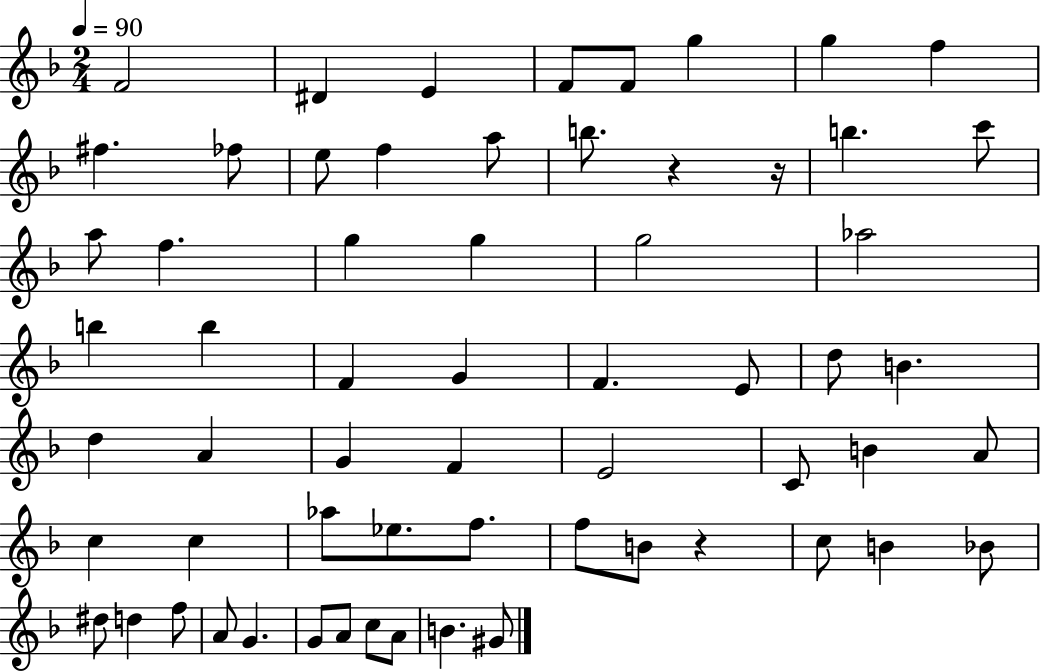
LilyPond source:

{
  \clef treble
  \numericTimeSignature
  \time 2/4
  \key f \major
  \tempo 4 = 90
  f'2 | dis'4 e'4 | f'8 f'8 g''4 | g''4 f''4 | \break fis''4. fes''8 | e''8 f''4 a''8 | b''8. r4 r16 | b''4. c'''8 | \break a''8 f''4. | g''4 g''4 | g''2 | aes''2 | \break b''4 b''4 | f'4 g'4 | f'4. e'8 | d''8 b'4. | \break d''4 a'4 | g'4 f'4 | e'2 | c'8 b'4 a'8 | \break c''4 c''4 | aes''8 ees''8. f''8. | f''8 b'8 r4 | c''8 b'4 bes'8 | \break dis''8 d''4 f''8 | a'8 g'4. | g'8 a'8 c''8 a'8 | b'4. gis'8 | \break \bar "|."
}